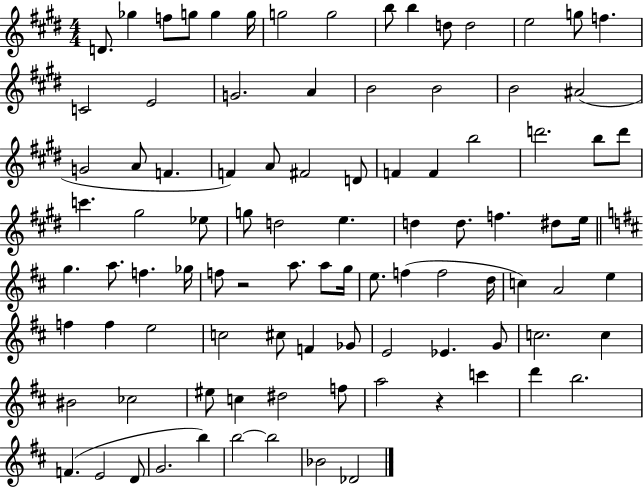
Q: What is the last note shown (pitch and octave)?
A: Db4